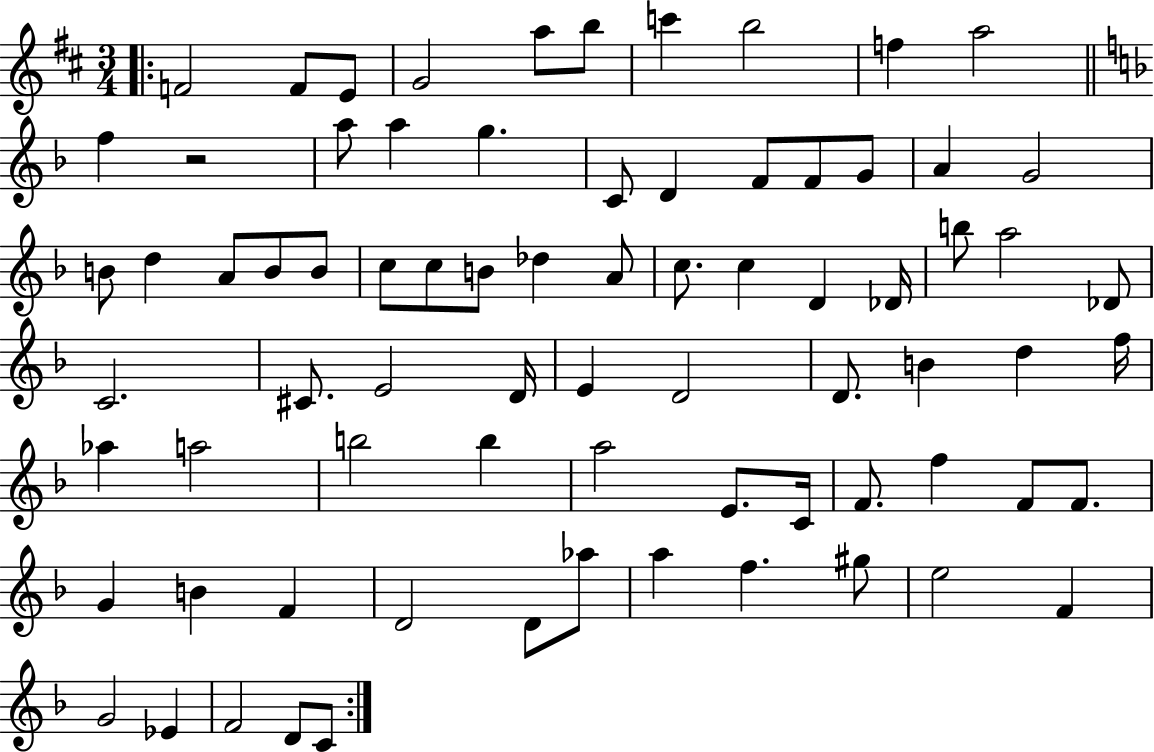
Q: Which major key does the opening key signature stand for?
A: D major